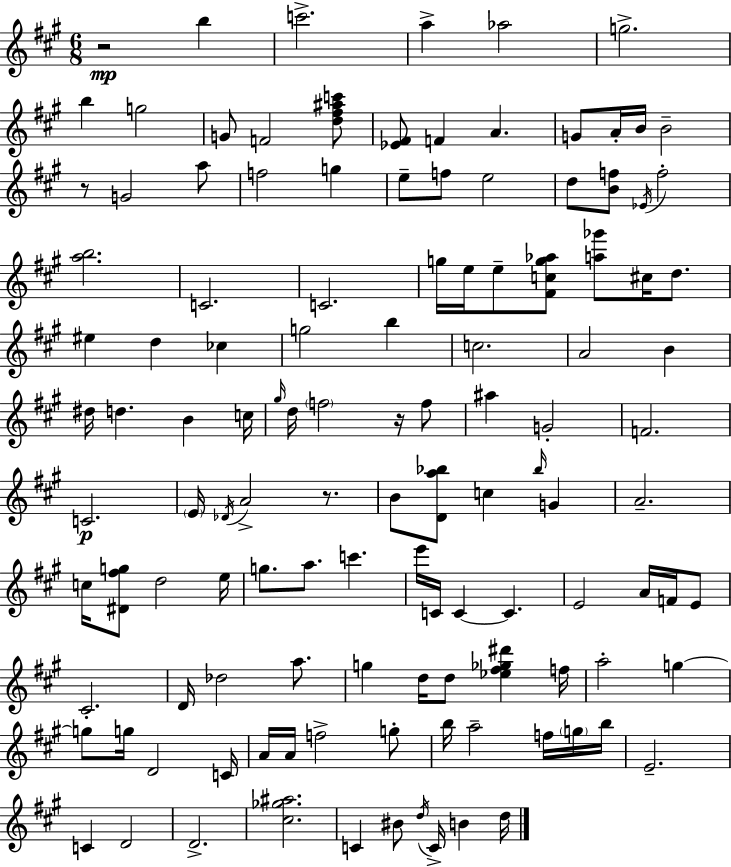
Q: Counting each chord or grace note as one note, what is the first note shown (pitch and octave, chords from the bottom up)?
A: B5